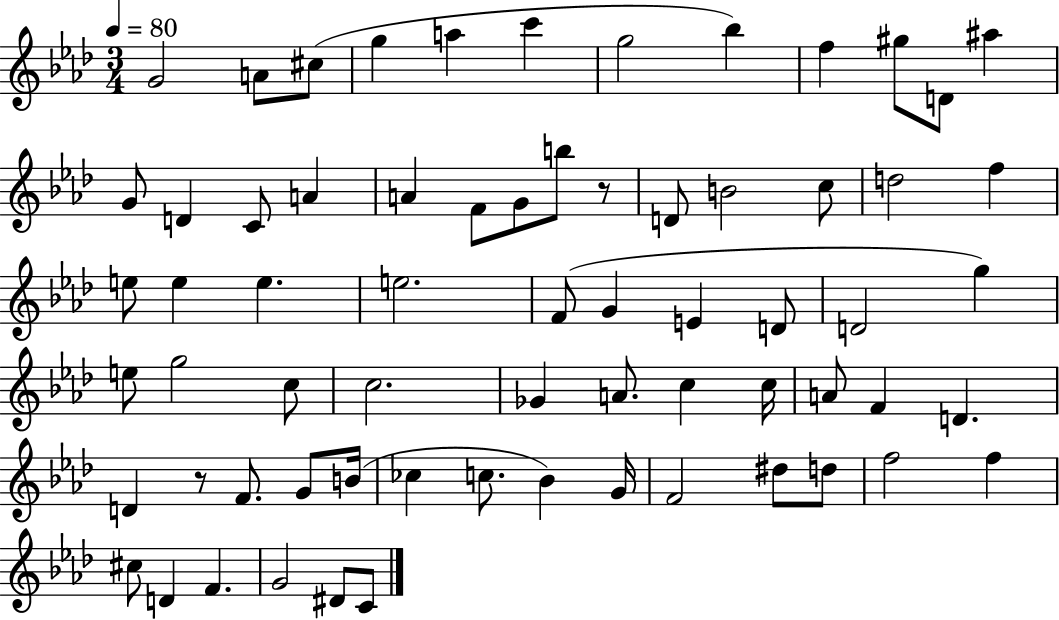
{
  \clef treble
  \numericTimeSignature
  \time 3/4
  \key aes \major
  \tempo 4 = 80
  g'2 a'8 cis''8( | g''4 a''4 c'''4 | g''2 bes''4) | f''4 gis''8 d'8 ais''4 | \break g'8 d'4 c'8 a'4 | a'4 f'8 g'8 b''8 r8 | d'8 b'2 c''8 | d''2 f''4 | \break e''8 e''4 e''4. | e''2. | f'8( g'4 e'4 d'8 | d'2 g''4) | \break e''8 g''2 c''8 | c''2. | ges'4 a'8. c''4 c''16 | a'8 f'4 d'4. | \break d'4 r8 f'8. g'8 b'16( | ces''4 c''8. bes'4) g'16 | f'2 dis''8 d''8 | f''2 f''4 | \break cis''8 d'4 f'4. | g'2 dis'8 c'8 | \bar "|."
}